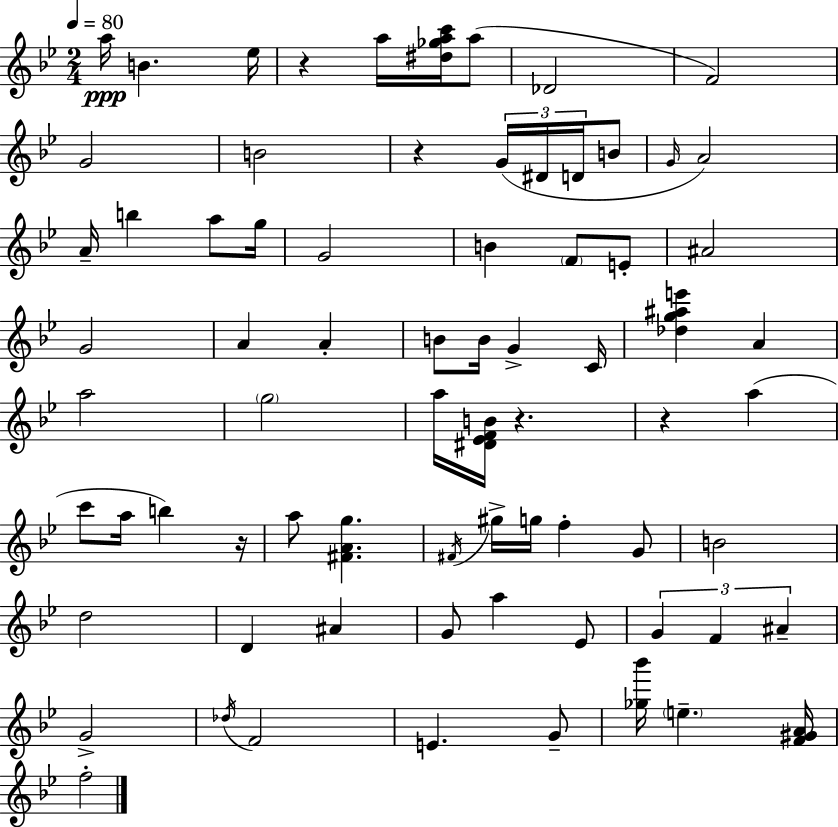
A5/s B4/q. Eb5/s R/q A5/s [D#5,Gb5,A5,C6]/s A5/e Db4/h F4/h G4/h B4/h R/q 3(G4/s D#4/s D4/s) B4/e {G4/s} A4/h A4/s B5/q A5/e G5/s G4/h B4/q F4/e E4/e A#4/h G4/h A4/q A4/q B4/e B4/s G4/q C4/s [Db5,G5,A#5,E6]/q A4/q A5/h G5/h A5/s [D#4,Eb4,F4,B4]/s R/q. R/q A5/q C6/e A5/s B5/q R/s A5/e [F#4,A4,G5]/q. {F#4/s} G#5/s G5/s F5/q G4/e B4/h D5/h D4/q A#4/q G4/e A5/q Eb4/e 3(G4/q F4/q A#4/q) G4/h {Db5/s} F4/h E4/q. G4/e [Gb5,Bb6]/s E5/q. [F4,G#4,A4]/s F5/h